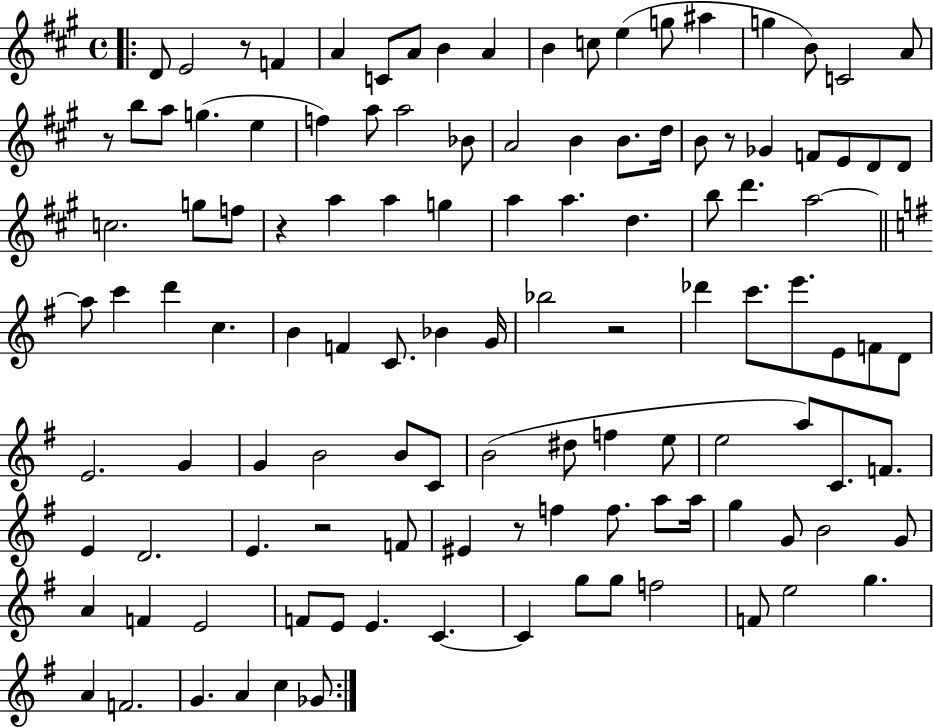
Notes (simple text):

D4/e E4/h R/e F4/q A4/q C4/e A4/e B4/q A4/q B4/q C5/e E5/q G5/e A#5/q G5/q B4/e C4/h A4/e R/e B5/e A5/e G5/q. E5/q F5/q A5/e A5/h Bb4/e A4/h B4/q B4/e. D5/s B4/e R/e Gb4/q F4/e E4/e D4/e D4/e C5/h. G5/e F5/e R/q A5/q A5/q G5/q A5/q A5/q. D5/q. B5/e D6/q. A5/h A5/e C6/q D6/q C5/q. B4/q F4/q C4/e. Bb4/q G4/s Bb5/h R/h Db6/q C6/e. E6/e. E4/e F4/e D4/e E4/h. G4/q G4/q B4/h B4/e C4/e B4/h D#5/e F5/q E5/e E5/h A5/e C4/e. F4/e. E4/q D4/h. E4/q. R/h F4/e E#4/q R/e F5/q F5/e. A5/e A5/s G5/q G4/e B4/h G4/e A4/q F4/q E4/h F4/e E4/e E4/q. C4/q. C4/q G5/e G5/e F5/h F4/e E5/h G5/q. A4/q F4/h. G4/q. A4/q C5/q Gb4/e